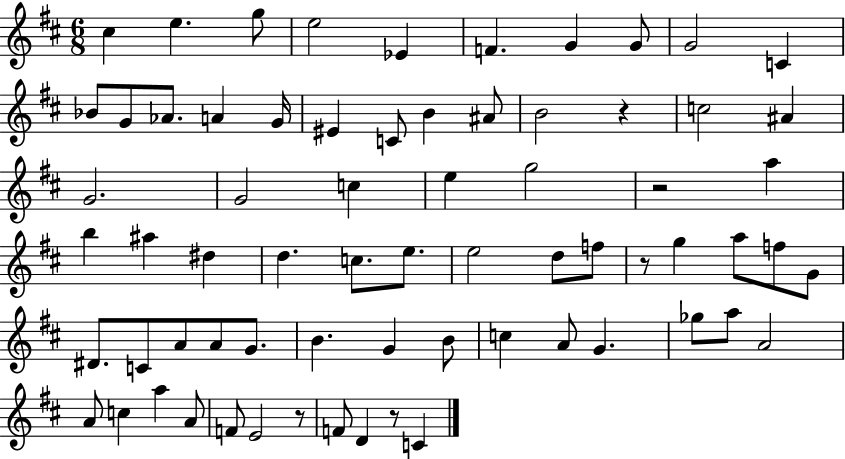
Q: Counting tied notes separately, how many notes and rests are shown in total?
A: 69